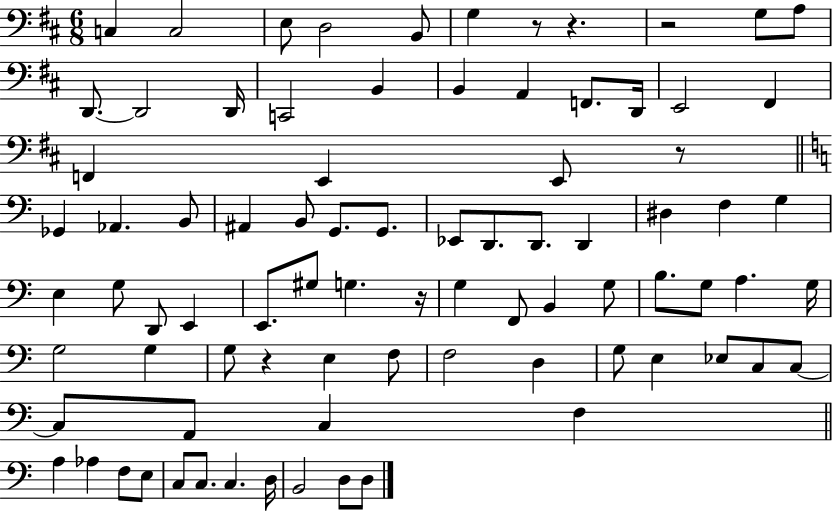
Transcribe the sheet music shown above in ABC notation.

X:1
T:
M:6/8
L:1/8
K:D clef=bass
=C,2 =C,4 | E, D,4 B,, | G,2 z z3 | z4 G, A, |
D,,3/2- D,,4 D,,/2 | =C,,4 B,,2 | B,,2 A,,2 =F,,3/2 D,,/2 | E,,4 F,,2 |
=F,,2 E,,2 E,, z ||
K:C clef=bass
_G,,2 _A,,3 B,, | ^A,,2 B,, G,,3/2 G,,3/2 | _E,, D,,3/2 D,,3/2 D,,2 | ^D,2 F,2 G,2 |
E,2 G, D,, E,,2 | E,,3/2 ^G, =G,3 z/2 | G,2 F,, B,,2 G, | B,3/2 G, A,3 G,/2 |
G,4 G,2 | G, z2 E,2 F, | F,4 D,2 | G, E,2 _E, C, C,- |
C, A,, C,2 F,2 ||
K:Am clef=bass
A,2 _A,2 F, E, | C, C,3/2 C,3 D,/2 | B,,4 D, D, |]